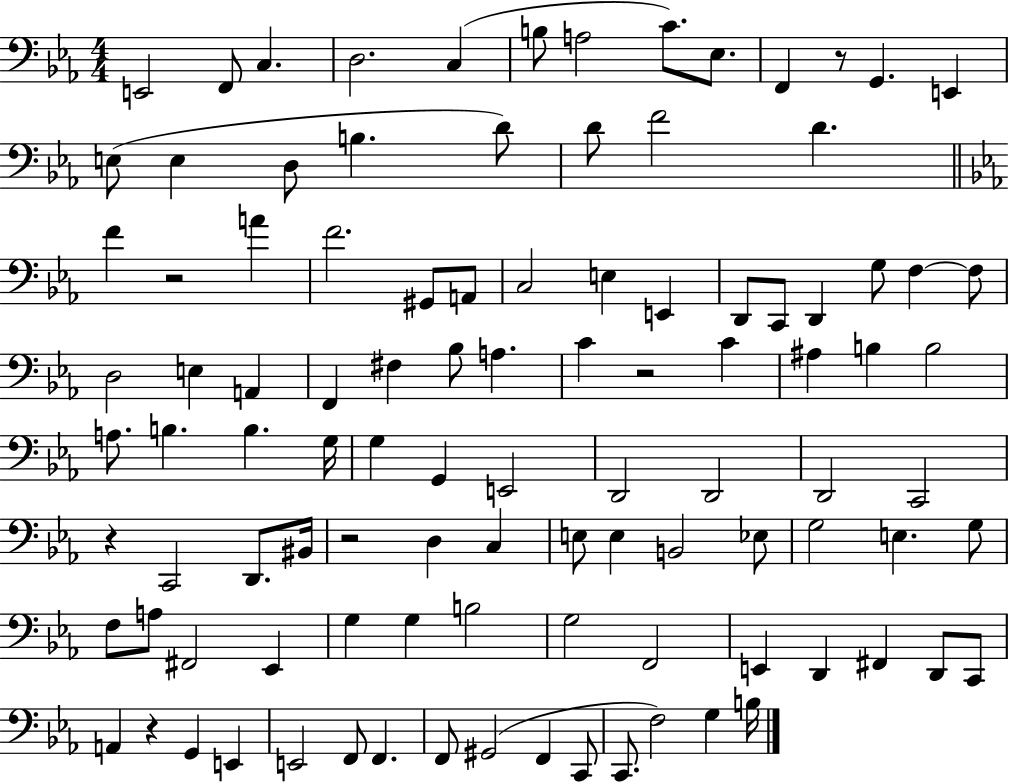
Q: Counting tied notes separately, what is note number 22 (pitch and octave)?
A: A4